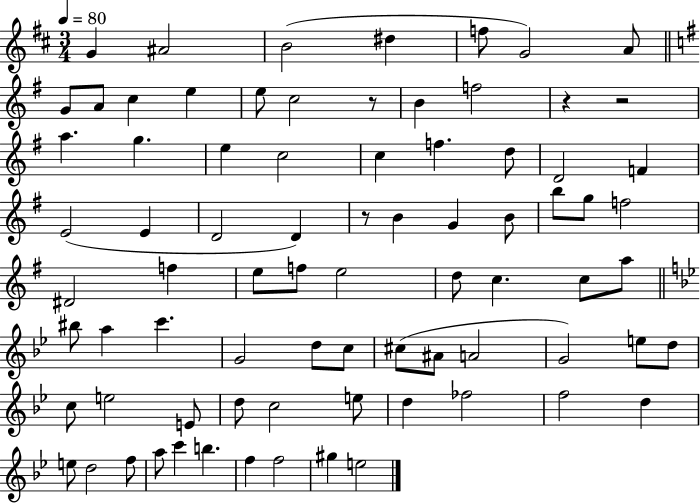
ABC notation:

X:1
T:
M:3/4
L:1/8
Q:1/4=80
K:D
G2 ^A4 | (B4 ^d2 | =f G4) A ||
K:G
G A c2 e2 | e c4 z | B2 =f4 | z2 z4 |
a3 g3 | e2 c4 | c2 =f3 d | D4 =F2 |
(E4 E2 | D4 D2) | z B2 G2 B | b g =f4 |
^D4 =f2 | e =f e4 | d c3 c a ||
K:Gm
^b a2 c'3 | G4 d c | (^c ^A =A4 | G4) =e d |
c =e4 =E | d c4 =e | d2 _f4 | f4 d2 |
=e d4 f | a c'2 =b3 | f2 f4 | ^g2 =e4 |]